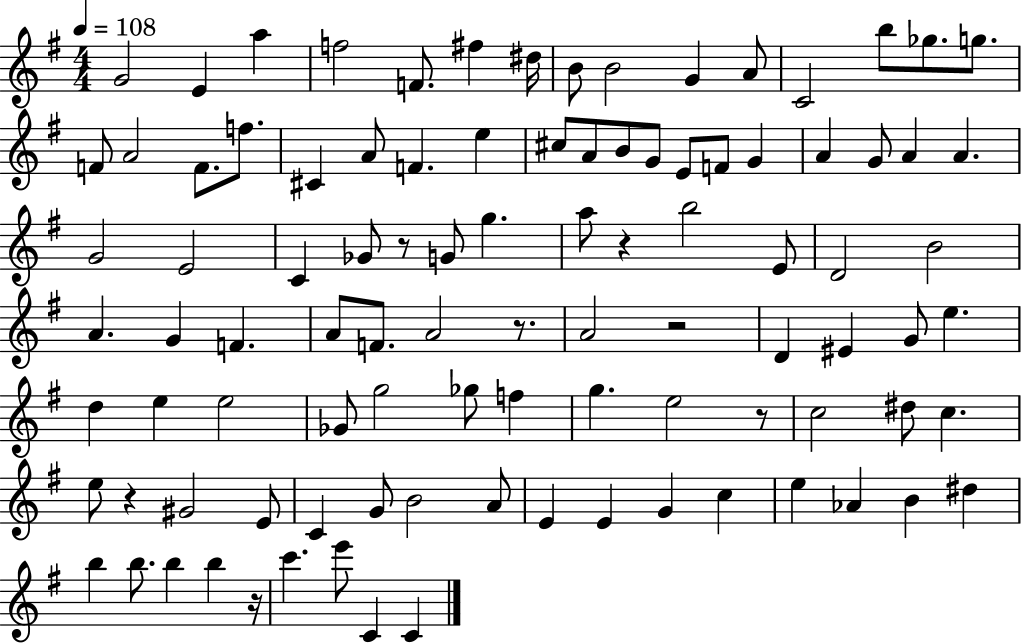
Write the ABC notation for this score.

X:1
T:
M:4/4
L:1/8
Q:1/4=108
K:G
G4 E2 a2 | =f4 =F3/2 ^f2 ^d/2 | B B4 G2 A | C4 b _g3/2 =g3/2 |
=F A4 =F3/2 =f3/2 | ^C2 A =F3 e2 | ^c A B G E =F G2 | A2 G A2 A3 |
G4 E4 | C2 _G z =G =g3 | a z2 b4 E | D4 B4 |
A3 G2 =F3 | A =F3/2 A4 z3/2 | A4 z4 | D2 ^E2 G =e3 |
d2 e2 e4 | _G =g4 _g =f2 | g3 e4 z | c4 ^d c3 |
e z2 ^G4 E | C2 G B4 A | E2 E2 G2 c2 | e2 _A2 B2 ^d2 |
b2 b3/2 b2 b2 z/2 | c'3 e' C2 C2 |]